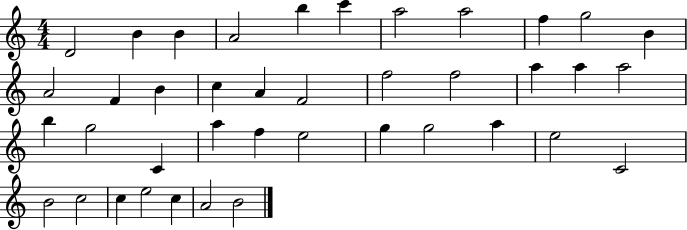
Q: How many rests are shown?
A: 0